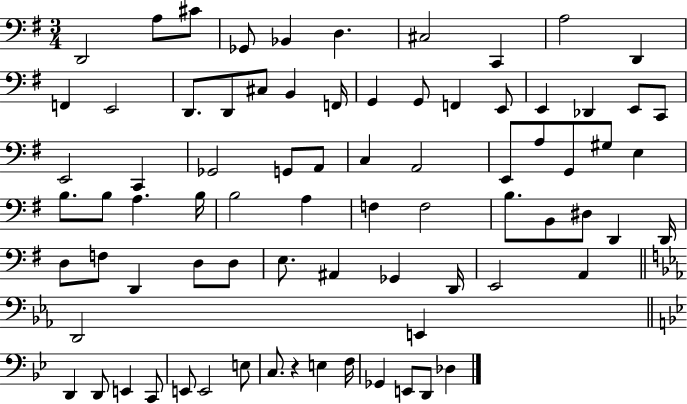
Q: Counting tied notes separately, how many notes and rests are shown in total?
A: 78